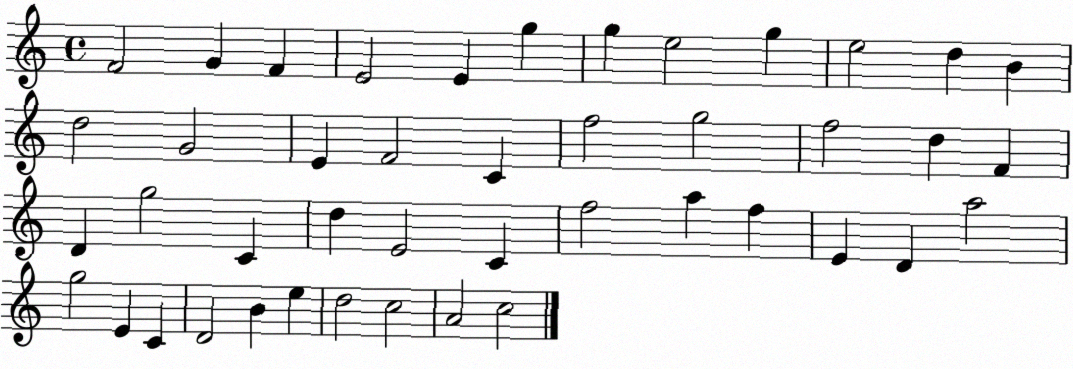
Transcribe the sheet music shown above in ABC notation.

X:1
T:
M:C
L:1/8
K:C
F4 G2 F2 | E4 E2 g2 | g2 e4 g2 | e4 d2 B2 |
d4 G4 | E2 F4 C2 | f4 g4 | f4 d2 F2 |
D2 g4 C2 | d2 E4 C2 | f4 a2 f2 | E2 D2 a4 |
g4 E2 C2 | D4 B2 e2 | d4 c4 | A4 c4 |]